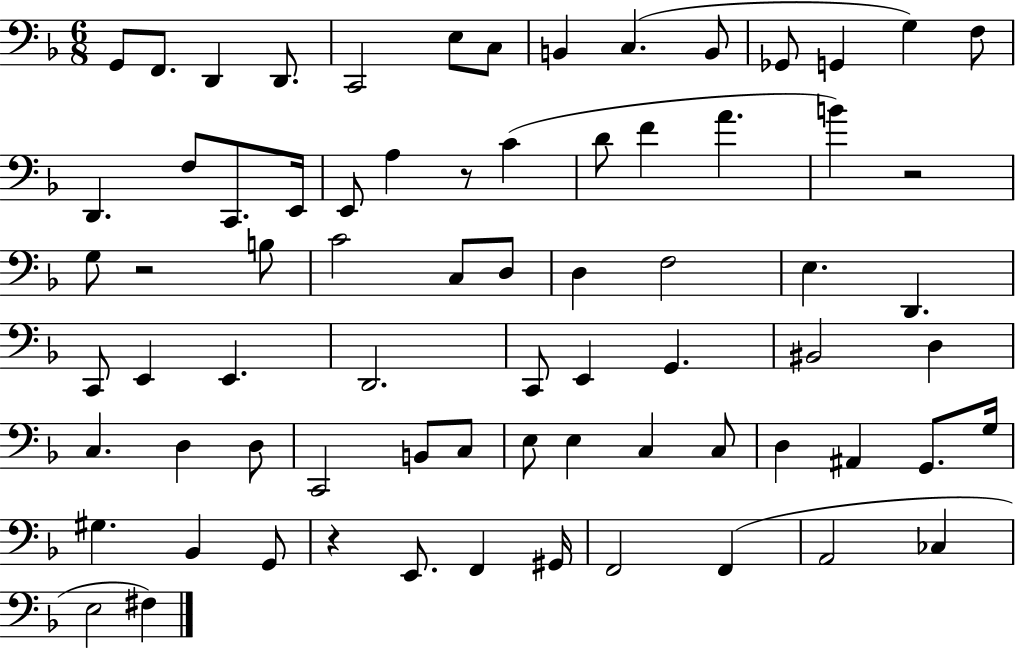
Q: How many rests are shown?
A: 4